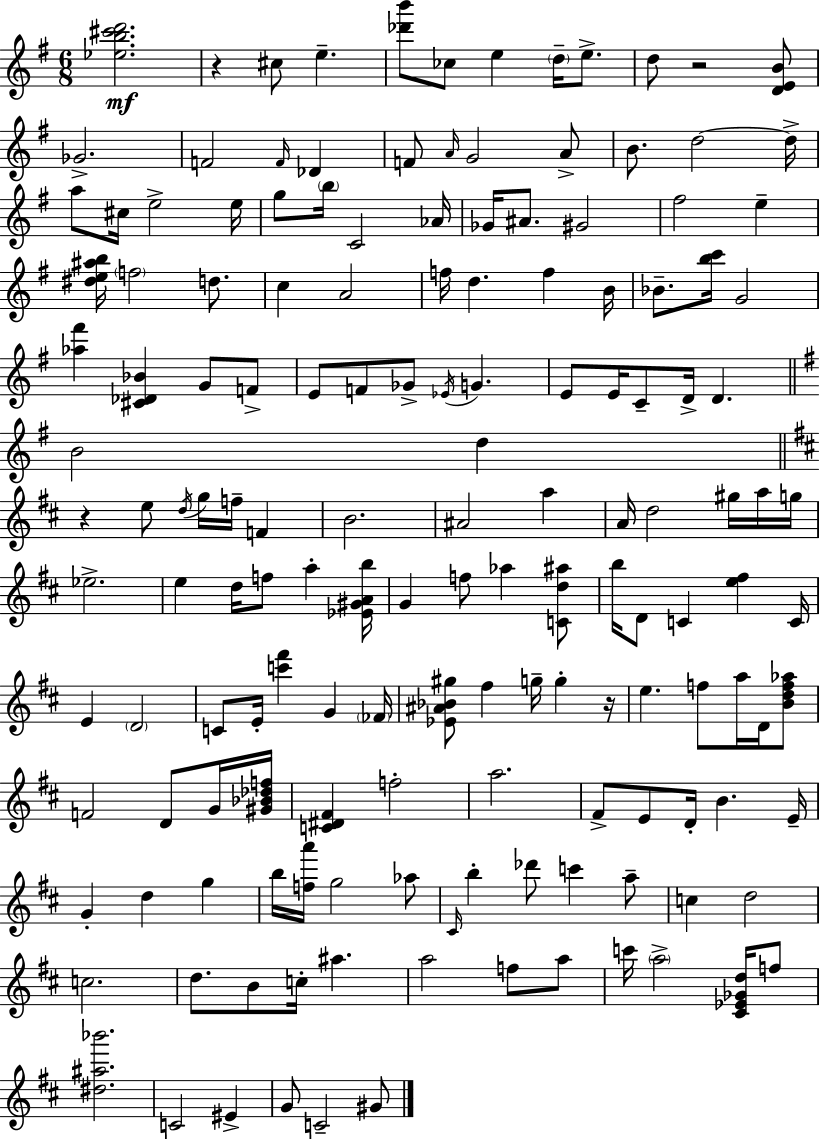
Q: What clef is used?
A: treble